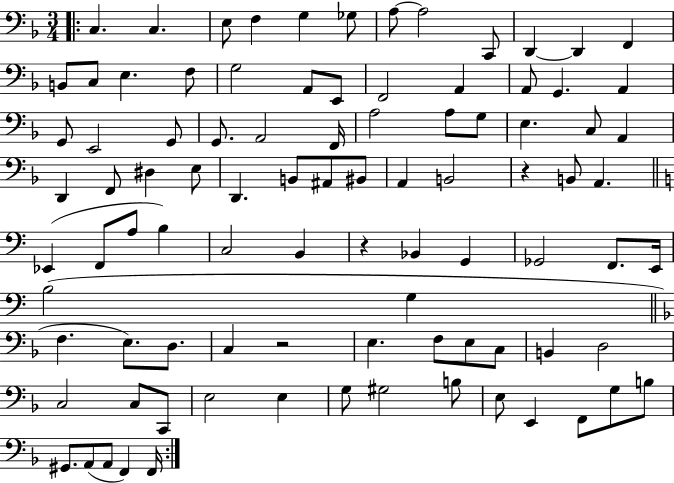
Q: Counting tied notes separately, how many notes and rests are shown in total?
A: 92